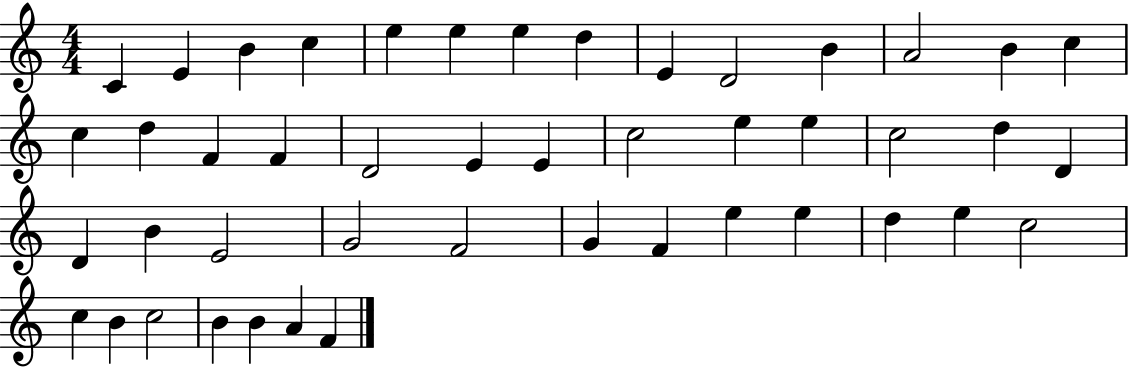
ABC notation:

X:1
T:
M:4/4
L:1/8
K:C
C2 E2 B2 c2 | e2 e2 e2 d2 | E2 D4 B2 | A4 B2 c2 |
c2 d2 F2 F2 | D4 E2 E2 | c4 e2 e2 | c4 d2 D2 |
D2 B2 E4 | G4 F4 | G2 F2 e2 e2 | d2 e2 c4 |
c2 B2 c4 | B2 B2 A2 F2 |]